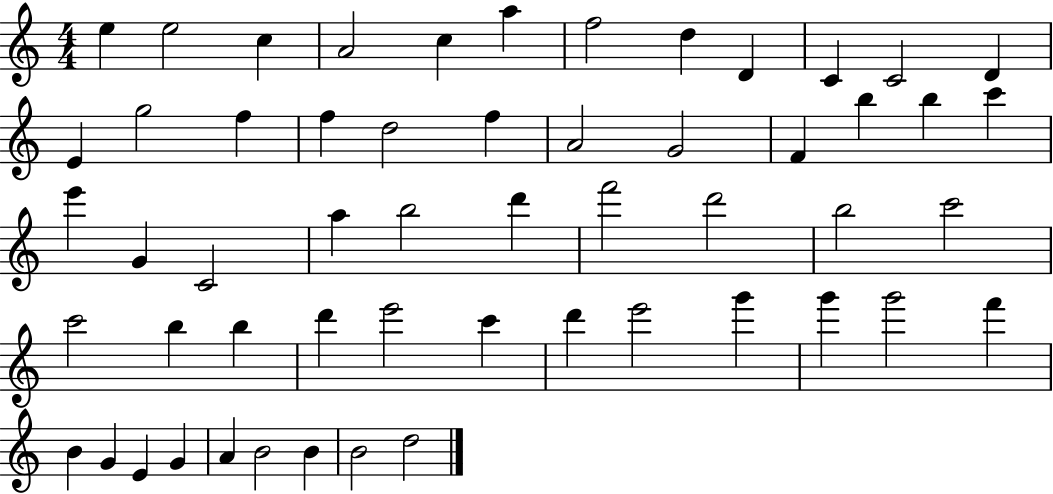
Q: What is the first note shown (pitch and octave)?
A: E5